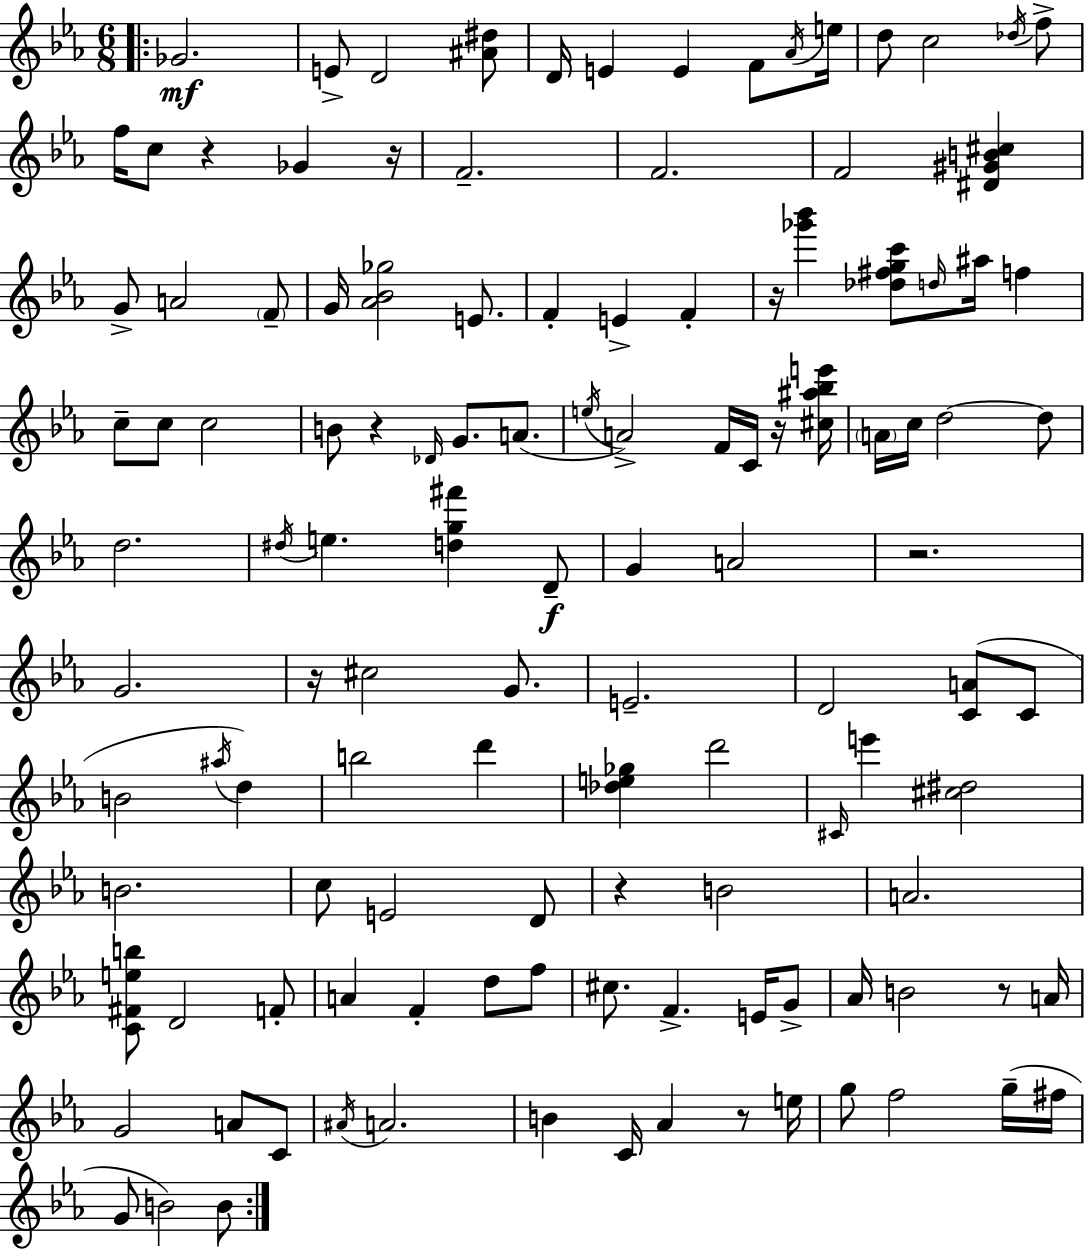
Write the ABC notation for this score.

X:1
T:
M:6/8
L:1/8
K:Cm
|: !mf!_G6 | !accent!=E D4 [^A^d] | D/2 =E2 =E2 F {/A/2} =e/2 | d c4 {/_d/2} !accent!f |
f/2 c z2 _G2 z/2 | !tenuto!F6 | F6 | F4 [^D^G=B^c]2 |
!accent!G =A4 !tenuto!F | G/2 [AB_g]4 =E3/2 | .F2 !accent!=E2 .F2 | z/2 [_g'b']2 [_d^f=gc'] {=d/2} ^a/2 =f2 |
!tenuto!c c c4 | =B z2 {_D/2} G3/2 (=A3/2 | {/=e/2} !accent!=A4) F/2 C/2 z/2 [^c^ab=e']/2 | =A/2 c/2 d4- d |
d6 | {/^d/2} =e3 [=dg^f']2 !f!!tenuto!=D | G2 =A4 | z6 |
G6 | z/2 ^c4 G3/2 | !tenuto!=E6 | D4 ([C=A] C |
=B4 {/^a/2} d2) | =b4 d'2 | [_d=e_g]2 =d'4 | {^C/2} =e'2 [^c^d]4 |
=B6 | c =E4 D | z2 =B4 | =A6 |
[C^F=e=b] D4 .=F | =A2 .F2 d f | ^c3/2 !accent!F3 =E/2 !accent!G | A/2 =B4 z =A/2 |
G4 =A C | {/^A/2} =A6 | =B2 C/2 A2 z =e/2 | g f4 (!tenuto!g/2 ^f/2 |
G =B4) =B :|